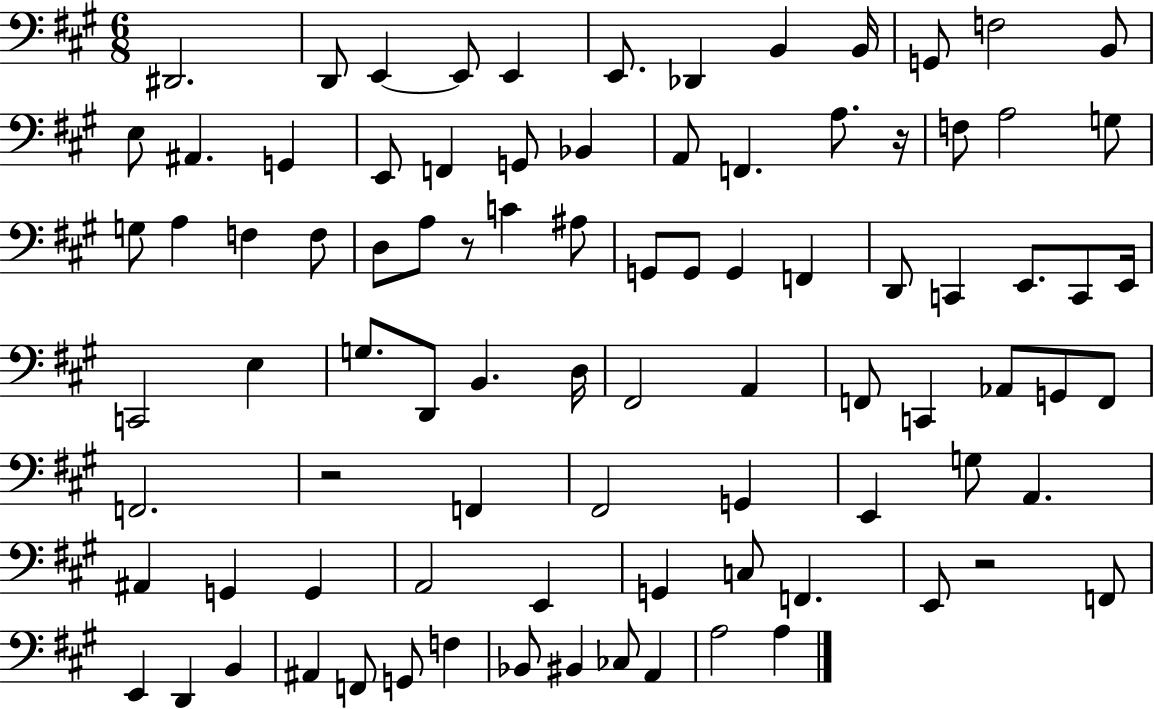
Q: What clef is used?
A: bass